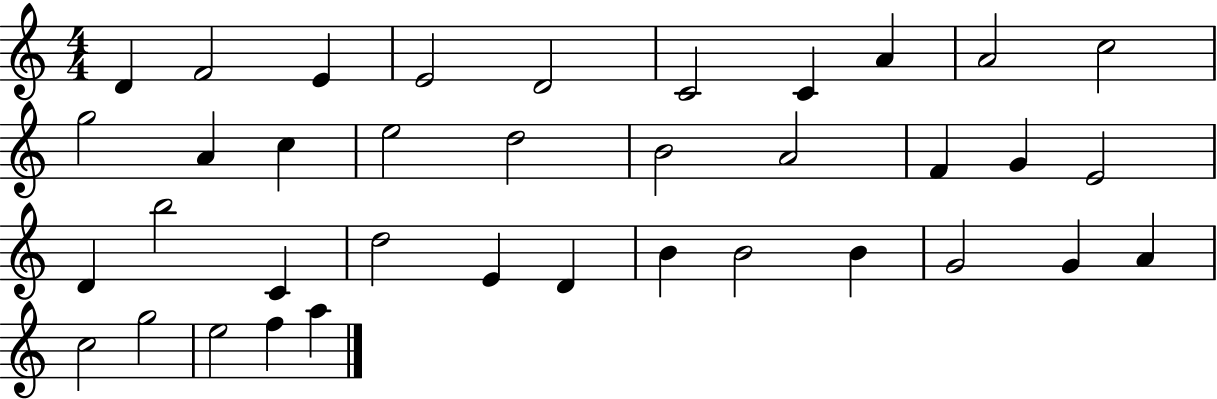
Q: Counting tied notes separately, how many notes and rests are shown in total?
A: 37